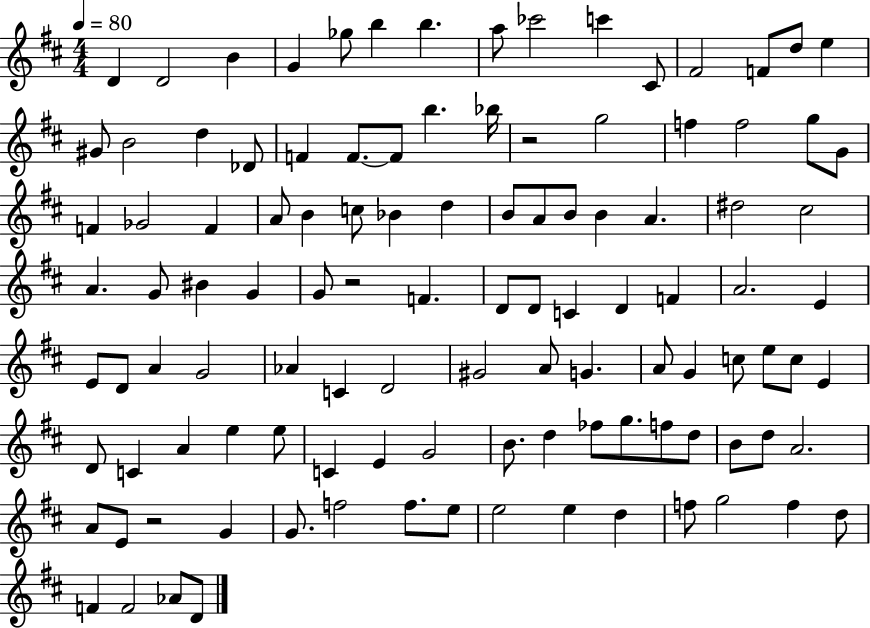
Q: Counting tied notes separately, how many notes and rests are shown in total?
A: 111